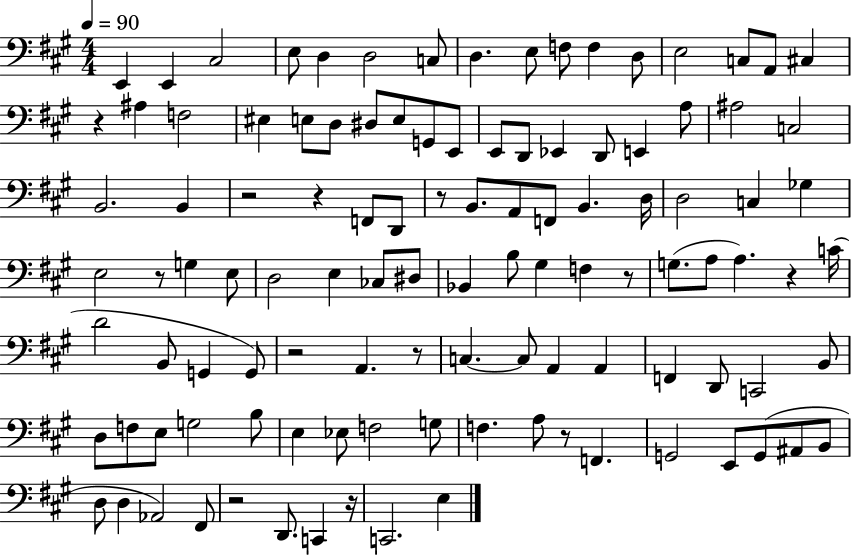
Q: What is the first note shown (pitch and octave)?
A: E2